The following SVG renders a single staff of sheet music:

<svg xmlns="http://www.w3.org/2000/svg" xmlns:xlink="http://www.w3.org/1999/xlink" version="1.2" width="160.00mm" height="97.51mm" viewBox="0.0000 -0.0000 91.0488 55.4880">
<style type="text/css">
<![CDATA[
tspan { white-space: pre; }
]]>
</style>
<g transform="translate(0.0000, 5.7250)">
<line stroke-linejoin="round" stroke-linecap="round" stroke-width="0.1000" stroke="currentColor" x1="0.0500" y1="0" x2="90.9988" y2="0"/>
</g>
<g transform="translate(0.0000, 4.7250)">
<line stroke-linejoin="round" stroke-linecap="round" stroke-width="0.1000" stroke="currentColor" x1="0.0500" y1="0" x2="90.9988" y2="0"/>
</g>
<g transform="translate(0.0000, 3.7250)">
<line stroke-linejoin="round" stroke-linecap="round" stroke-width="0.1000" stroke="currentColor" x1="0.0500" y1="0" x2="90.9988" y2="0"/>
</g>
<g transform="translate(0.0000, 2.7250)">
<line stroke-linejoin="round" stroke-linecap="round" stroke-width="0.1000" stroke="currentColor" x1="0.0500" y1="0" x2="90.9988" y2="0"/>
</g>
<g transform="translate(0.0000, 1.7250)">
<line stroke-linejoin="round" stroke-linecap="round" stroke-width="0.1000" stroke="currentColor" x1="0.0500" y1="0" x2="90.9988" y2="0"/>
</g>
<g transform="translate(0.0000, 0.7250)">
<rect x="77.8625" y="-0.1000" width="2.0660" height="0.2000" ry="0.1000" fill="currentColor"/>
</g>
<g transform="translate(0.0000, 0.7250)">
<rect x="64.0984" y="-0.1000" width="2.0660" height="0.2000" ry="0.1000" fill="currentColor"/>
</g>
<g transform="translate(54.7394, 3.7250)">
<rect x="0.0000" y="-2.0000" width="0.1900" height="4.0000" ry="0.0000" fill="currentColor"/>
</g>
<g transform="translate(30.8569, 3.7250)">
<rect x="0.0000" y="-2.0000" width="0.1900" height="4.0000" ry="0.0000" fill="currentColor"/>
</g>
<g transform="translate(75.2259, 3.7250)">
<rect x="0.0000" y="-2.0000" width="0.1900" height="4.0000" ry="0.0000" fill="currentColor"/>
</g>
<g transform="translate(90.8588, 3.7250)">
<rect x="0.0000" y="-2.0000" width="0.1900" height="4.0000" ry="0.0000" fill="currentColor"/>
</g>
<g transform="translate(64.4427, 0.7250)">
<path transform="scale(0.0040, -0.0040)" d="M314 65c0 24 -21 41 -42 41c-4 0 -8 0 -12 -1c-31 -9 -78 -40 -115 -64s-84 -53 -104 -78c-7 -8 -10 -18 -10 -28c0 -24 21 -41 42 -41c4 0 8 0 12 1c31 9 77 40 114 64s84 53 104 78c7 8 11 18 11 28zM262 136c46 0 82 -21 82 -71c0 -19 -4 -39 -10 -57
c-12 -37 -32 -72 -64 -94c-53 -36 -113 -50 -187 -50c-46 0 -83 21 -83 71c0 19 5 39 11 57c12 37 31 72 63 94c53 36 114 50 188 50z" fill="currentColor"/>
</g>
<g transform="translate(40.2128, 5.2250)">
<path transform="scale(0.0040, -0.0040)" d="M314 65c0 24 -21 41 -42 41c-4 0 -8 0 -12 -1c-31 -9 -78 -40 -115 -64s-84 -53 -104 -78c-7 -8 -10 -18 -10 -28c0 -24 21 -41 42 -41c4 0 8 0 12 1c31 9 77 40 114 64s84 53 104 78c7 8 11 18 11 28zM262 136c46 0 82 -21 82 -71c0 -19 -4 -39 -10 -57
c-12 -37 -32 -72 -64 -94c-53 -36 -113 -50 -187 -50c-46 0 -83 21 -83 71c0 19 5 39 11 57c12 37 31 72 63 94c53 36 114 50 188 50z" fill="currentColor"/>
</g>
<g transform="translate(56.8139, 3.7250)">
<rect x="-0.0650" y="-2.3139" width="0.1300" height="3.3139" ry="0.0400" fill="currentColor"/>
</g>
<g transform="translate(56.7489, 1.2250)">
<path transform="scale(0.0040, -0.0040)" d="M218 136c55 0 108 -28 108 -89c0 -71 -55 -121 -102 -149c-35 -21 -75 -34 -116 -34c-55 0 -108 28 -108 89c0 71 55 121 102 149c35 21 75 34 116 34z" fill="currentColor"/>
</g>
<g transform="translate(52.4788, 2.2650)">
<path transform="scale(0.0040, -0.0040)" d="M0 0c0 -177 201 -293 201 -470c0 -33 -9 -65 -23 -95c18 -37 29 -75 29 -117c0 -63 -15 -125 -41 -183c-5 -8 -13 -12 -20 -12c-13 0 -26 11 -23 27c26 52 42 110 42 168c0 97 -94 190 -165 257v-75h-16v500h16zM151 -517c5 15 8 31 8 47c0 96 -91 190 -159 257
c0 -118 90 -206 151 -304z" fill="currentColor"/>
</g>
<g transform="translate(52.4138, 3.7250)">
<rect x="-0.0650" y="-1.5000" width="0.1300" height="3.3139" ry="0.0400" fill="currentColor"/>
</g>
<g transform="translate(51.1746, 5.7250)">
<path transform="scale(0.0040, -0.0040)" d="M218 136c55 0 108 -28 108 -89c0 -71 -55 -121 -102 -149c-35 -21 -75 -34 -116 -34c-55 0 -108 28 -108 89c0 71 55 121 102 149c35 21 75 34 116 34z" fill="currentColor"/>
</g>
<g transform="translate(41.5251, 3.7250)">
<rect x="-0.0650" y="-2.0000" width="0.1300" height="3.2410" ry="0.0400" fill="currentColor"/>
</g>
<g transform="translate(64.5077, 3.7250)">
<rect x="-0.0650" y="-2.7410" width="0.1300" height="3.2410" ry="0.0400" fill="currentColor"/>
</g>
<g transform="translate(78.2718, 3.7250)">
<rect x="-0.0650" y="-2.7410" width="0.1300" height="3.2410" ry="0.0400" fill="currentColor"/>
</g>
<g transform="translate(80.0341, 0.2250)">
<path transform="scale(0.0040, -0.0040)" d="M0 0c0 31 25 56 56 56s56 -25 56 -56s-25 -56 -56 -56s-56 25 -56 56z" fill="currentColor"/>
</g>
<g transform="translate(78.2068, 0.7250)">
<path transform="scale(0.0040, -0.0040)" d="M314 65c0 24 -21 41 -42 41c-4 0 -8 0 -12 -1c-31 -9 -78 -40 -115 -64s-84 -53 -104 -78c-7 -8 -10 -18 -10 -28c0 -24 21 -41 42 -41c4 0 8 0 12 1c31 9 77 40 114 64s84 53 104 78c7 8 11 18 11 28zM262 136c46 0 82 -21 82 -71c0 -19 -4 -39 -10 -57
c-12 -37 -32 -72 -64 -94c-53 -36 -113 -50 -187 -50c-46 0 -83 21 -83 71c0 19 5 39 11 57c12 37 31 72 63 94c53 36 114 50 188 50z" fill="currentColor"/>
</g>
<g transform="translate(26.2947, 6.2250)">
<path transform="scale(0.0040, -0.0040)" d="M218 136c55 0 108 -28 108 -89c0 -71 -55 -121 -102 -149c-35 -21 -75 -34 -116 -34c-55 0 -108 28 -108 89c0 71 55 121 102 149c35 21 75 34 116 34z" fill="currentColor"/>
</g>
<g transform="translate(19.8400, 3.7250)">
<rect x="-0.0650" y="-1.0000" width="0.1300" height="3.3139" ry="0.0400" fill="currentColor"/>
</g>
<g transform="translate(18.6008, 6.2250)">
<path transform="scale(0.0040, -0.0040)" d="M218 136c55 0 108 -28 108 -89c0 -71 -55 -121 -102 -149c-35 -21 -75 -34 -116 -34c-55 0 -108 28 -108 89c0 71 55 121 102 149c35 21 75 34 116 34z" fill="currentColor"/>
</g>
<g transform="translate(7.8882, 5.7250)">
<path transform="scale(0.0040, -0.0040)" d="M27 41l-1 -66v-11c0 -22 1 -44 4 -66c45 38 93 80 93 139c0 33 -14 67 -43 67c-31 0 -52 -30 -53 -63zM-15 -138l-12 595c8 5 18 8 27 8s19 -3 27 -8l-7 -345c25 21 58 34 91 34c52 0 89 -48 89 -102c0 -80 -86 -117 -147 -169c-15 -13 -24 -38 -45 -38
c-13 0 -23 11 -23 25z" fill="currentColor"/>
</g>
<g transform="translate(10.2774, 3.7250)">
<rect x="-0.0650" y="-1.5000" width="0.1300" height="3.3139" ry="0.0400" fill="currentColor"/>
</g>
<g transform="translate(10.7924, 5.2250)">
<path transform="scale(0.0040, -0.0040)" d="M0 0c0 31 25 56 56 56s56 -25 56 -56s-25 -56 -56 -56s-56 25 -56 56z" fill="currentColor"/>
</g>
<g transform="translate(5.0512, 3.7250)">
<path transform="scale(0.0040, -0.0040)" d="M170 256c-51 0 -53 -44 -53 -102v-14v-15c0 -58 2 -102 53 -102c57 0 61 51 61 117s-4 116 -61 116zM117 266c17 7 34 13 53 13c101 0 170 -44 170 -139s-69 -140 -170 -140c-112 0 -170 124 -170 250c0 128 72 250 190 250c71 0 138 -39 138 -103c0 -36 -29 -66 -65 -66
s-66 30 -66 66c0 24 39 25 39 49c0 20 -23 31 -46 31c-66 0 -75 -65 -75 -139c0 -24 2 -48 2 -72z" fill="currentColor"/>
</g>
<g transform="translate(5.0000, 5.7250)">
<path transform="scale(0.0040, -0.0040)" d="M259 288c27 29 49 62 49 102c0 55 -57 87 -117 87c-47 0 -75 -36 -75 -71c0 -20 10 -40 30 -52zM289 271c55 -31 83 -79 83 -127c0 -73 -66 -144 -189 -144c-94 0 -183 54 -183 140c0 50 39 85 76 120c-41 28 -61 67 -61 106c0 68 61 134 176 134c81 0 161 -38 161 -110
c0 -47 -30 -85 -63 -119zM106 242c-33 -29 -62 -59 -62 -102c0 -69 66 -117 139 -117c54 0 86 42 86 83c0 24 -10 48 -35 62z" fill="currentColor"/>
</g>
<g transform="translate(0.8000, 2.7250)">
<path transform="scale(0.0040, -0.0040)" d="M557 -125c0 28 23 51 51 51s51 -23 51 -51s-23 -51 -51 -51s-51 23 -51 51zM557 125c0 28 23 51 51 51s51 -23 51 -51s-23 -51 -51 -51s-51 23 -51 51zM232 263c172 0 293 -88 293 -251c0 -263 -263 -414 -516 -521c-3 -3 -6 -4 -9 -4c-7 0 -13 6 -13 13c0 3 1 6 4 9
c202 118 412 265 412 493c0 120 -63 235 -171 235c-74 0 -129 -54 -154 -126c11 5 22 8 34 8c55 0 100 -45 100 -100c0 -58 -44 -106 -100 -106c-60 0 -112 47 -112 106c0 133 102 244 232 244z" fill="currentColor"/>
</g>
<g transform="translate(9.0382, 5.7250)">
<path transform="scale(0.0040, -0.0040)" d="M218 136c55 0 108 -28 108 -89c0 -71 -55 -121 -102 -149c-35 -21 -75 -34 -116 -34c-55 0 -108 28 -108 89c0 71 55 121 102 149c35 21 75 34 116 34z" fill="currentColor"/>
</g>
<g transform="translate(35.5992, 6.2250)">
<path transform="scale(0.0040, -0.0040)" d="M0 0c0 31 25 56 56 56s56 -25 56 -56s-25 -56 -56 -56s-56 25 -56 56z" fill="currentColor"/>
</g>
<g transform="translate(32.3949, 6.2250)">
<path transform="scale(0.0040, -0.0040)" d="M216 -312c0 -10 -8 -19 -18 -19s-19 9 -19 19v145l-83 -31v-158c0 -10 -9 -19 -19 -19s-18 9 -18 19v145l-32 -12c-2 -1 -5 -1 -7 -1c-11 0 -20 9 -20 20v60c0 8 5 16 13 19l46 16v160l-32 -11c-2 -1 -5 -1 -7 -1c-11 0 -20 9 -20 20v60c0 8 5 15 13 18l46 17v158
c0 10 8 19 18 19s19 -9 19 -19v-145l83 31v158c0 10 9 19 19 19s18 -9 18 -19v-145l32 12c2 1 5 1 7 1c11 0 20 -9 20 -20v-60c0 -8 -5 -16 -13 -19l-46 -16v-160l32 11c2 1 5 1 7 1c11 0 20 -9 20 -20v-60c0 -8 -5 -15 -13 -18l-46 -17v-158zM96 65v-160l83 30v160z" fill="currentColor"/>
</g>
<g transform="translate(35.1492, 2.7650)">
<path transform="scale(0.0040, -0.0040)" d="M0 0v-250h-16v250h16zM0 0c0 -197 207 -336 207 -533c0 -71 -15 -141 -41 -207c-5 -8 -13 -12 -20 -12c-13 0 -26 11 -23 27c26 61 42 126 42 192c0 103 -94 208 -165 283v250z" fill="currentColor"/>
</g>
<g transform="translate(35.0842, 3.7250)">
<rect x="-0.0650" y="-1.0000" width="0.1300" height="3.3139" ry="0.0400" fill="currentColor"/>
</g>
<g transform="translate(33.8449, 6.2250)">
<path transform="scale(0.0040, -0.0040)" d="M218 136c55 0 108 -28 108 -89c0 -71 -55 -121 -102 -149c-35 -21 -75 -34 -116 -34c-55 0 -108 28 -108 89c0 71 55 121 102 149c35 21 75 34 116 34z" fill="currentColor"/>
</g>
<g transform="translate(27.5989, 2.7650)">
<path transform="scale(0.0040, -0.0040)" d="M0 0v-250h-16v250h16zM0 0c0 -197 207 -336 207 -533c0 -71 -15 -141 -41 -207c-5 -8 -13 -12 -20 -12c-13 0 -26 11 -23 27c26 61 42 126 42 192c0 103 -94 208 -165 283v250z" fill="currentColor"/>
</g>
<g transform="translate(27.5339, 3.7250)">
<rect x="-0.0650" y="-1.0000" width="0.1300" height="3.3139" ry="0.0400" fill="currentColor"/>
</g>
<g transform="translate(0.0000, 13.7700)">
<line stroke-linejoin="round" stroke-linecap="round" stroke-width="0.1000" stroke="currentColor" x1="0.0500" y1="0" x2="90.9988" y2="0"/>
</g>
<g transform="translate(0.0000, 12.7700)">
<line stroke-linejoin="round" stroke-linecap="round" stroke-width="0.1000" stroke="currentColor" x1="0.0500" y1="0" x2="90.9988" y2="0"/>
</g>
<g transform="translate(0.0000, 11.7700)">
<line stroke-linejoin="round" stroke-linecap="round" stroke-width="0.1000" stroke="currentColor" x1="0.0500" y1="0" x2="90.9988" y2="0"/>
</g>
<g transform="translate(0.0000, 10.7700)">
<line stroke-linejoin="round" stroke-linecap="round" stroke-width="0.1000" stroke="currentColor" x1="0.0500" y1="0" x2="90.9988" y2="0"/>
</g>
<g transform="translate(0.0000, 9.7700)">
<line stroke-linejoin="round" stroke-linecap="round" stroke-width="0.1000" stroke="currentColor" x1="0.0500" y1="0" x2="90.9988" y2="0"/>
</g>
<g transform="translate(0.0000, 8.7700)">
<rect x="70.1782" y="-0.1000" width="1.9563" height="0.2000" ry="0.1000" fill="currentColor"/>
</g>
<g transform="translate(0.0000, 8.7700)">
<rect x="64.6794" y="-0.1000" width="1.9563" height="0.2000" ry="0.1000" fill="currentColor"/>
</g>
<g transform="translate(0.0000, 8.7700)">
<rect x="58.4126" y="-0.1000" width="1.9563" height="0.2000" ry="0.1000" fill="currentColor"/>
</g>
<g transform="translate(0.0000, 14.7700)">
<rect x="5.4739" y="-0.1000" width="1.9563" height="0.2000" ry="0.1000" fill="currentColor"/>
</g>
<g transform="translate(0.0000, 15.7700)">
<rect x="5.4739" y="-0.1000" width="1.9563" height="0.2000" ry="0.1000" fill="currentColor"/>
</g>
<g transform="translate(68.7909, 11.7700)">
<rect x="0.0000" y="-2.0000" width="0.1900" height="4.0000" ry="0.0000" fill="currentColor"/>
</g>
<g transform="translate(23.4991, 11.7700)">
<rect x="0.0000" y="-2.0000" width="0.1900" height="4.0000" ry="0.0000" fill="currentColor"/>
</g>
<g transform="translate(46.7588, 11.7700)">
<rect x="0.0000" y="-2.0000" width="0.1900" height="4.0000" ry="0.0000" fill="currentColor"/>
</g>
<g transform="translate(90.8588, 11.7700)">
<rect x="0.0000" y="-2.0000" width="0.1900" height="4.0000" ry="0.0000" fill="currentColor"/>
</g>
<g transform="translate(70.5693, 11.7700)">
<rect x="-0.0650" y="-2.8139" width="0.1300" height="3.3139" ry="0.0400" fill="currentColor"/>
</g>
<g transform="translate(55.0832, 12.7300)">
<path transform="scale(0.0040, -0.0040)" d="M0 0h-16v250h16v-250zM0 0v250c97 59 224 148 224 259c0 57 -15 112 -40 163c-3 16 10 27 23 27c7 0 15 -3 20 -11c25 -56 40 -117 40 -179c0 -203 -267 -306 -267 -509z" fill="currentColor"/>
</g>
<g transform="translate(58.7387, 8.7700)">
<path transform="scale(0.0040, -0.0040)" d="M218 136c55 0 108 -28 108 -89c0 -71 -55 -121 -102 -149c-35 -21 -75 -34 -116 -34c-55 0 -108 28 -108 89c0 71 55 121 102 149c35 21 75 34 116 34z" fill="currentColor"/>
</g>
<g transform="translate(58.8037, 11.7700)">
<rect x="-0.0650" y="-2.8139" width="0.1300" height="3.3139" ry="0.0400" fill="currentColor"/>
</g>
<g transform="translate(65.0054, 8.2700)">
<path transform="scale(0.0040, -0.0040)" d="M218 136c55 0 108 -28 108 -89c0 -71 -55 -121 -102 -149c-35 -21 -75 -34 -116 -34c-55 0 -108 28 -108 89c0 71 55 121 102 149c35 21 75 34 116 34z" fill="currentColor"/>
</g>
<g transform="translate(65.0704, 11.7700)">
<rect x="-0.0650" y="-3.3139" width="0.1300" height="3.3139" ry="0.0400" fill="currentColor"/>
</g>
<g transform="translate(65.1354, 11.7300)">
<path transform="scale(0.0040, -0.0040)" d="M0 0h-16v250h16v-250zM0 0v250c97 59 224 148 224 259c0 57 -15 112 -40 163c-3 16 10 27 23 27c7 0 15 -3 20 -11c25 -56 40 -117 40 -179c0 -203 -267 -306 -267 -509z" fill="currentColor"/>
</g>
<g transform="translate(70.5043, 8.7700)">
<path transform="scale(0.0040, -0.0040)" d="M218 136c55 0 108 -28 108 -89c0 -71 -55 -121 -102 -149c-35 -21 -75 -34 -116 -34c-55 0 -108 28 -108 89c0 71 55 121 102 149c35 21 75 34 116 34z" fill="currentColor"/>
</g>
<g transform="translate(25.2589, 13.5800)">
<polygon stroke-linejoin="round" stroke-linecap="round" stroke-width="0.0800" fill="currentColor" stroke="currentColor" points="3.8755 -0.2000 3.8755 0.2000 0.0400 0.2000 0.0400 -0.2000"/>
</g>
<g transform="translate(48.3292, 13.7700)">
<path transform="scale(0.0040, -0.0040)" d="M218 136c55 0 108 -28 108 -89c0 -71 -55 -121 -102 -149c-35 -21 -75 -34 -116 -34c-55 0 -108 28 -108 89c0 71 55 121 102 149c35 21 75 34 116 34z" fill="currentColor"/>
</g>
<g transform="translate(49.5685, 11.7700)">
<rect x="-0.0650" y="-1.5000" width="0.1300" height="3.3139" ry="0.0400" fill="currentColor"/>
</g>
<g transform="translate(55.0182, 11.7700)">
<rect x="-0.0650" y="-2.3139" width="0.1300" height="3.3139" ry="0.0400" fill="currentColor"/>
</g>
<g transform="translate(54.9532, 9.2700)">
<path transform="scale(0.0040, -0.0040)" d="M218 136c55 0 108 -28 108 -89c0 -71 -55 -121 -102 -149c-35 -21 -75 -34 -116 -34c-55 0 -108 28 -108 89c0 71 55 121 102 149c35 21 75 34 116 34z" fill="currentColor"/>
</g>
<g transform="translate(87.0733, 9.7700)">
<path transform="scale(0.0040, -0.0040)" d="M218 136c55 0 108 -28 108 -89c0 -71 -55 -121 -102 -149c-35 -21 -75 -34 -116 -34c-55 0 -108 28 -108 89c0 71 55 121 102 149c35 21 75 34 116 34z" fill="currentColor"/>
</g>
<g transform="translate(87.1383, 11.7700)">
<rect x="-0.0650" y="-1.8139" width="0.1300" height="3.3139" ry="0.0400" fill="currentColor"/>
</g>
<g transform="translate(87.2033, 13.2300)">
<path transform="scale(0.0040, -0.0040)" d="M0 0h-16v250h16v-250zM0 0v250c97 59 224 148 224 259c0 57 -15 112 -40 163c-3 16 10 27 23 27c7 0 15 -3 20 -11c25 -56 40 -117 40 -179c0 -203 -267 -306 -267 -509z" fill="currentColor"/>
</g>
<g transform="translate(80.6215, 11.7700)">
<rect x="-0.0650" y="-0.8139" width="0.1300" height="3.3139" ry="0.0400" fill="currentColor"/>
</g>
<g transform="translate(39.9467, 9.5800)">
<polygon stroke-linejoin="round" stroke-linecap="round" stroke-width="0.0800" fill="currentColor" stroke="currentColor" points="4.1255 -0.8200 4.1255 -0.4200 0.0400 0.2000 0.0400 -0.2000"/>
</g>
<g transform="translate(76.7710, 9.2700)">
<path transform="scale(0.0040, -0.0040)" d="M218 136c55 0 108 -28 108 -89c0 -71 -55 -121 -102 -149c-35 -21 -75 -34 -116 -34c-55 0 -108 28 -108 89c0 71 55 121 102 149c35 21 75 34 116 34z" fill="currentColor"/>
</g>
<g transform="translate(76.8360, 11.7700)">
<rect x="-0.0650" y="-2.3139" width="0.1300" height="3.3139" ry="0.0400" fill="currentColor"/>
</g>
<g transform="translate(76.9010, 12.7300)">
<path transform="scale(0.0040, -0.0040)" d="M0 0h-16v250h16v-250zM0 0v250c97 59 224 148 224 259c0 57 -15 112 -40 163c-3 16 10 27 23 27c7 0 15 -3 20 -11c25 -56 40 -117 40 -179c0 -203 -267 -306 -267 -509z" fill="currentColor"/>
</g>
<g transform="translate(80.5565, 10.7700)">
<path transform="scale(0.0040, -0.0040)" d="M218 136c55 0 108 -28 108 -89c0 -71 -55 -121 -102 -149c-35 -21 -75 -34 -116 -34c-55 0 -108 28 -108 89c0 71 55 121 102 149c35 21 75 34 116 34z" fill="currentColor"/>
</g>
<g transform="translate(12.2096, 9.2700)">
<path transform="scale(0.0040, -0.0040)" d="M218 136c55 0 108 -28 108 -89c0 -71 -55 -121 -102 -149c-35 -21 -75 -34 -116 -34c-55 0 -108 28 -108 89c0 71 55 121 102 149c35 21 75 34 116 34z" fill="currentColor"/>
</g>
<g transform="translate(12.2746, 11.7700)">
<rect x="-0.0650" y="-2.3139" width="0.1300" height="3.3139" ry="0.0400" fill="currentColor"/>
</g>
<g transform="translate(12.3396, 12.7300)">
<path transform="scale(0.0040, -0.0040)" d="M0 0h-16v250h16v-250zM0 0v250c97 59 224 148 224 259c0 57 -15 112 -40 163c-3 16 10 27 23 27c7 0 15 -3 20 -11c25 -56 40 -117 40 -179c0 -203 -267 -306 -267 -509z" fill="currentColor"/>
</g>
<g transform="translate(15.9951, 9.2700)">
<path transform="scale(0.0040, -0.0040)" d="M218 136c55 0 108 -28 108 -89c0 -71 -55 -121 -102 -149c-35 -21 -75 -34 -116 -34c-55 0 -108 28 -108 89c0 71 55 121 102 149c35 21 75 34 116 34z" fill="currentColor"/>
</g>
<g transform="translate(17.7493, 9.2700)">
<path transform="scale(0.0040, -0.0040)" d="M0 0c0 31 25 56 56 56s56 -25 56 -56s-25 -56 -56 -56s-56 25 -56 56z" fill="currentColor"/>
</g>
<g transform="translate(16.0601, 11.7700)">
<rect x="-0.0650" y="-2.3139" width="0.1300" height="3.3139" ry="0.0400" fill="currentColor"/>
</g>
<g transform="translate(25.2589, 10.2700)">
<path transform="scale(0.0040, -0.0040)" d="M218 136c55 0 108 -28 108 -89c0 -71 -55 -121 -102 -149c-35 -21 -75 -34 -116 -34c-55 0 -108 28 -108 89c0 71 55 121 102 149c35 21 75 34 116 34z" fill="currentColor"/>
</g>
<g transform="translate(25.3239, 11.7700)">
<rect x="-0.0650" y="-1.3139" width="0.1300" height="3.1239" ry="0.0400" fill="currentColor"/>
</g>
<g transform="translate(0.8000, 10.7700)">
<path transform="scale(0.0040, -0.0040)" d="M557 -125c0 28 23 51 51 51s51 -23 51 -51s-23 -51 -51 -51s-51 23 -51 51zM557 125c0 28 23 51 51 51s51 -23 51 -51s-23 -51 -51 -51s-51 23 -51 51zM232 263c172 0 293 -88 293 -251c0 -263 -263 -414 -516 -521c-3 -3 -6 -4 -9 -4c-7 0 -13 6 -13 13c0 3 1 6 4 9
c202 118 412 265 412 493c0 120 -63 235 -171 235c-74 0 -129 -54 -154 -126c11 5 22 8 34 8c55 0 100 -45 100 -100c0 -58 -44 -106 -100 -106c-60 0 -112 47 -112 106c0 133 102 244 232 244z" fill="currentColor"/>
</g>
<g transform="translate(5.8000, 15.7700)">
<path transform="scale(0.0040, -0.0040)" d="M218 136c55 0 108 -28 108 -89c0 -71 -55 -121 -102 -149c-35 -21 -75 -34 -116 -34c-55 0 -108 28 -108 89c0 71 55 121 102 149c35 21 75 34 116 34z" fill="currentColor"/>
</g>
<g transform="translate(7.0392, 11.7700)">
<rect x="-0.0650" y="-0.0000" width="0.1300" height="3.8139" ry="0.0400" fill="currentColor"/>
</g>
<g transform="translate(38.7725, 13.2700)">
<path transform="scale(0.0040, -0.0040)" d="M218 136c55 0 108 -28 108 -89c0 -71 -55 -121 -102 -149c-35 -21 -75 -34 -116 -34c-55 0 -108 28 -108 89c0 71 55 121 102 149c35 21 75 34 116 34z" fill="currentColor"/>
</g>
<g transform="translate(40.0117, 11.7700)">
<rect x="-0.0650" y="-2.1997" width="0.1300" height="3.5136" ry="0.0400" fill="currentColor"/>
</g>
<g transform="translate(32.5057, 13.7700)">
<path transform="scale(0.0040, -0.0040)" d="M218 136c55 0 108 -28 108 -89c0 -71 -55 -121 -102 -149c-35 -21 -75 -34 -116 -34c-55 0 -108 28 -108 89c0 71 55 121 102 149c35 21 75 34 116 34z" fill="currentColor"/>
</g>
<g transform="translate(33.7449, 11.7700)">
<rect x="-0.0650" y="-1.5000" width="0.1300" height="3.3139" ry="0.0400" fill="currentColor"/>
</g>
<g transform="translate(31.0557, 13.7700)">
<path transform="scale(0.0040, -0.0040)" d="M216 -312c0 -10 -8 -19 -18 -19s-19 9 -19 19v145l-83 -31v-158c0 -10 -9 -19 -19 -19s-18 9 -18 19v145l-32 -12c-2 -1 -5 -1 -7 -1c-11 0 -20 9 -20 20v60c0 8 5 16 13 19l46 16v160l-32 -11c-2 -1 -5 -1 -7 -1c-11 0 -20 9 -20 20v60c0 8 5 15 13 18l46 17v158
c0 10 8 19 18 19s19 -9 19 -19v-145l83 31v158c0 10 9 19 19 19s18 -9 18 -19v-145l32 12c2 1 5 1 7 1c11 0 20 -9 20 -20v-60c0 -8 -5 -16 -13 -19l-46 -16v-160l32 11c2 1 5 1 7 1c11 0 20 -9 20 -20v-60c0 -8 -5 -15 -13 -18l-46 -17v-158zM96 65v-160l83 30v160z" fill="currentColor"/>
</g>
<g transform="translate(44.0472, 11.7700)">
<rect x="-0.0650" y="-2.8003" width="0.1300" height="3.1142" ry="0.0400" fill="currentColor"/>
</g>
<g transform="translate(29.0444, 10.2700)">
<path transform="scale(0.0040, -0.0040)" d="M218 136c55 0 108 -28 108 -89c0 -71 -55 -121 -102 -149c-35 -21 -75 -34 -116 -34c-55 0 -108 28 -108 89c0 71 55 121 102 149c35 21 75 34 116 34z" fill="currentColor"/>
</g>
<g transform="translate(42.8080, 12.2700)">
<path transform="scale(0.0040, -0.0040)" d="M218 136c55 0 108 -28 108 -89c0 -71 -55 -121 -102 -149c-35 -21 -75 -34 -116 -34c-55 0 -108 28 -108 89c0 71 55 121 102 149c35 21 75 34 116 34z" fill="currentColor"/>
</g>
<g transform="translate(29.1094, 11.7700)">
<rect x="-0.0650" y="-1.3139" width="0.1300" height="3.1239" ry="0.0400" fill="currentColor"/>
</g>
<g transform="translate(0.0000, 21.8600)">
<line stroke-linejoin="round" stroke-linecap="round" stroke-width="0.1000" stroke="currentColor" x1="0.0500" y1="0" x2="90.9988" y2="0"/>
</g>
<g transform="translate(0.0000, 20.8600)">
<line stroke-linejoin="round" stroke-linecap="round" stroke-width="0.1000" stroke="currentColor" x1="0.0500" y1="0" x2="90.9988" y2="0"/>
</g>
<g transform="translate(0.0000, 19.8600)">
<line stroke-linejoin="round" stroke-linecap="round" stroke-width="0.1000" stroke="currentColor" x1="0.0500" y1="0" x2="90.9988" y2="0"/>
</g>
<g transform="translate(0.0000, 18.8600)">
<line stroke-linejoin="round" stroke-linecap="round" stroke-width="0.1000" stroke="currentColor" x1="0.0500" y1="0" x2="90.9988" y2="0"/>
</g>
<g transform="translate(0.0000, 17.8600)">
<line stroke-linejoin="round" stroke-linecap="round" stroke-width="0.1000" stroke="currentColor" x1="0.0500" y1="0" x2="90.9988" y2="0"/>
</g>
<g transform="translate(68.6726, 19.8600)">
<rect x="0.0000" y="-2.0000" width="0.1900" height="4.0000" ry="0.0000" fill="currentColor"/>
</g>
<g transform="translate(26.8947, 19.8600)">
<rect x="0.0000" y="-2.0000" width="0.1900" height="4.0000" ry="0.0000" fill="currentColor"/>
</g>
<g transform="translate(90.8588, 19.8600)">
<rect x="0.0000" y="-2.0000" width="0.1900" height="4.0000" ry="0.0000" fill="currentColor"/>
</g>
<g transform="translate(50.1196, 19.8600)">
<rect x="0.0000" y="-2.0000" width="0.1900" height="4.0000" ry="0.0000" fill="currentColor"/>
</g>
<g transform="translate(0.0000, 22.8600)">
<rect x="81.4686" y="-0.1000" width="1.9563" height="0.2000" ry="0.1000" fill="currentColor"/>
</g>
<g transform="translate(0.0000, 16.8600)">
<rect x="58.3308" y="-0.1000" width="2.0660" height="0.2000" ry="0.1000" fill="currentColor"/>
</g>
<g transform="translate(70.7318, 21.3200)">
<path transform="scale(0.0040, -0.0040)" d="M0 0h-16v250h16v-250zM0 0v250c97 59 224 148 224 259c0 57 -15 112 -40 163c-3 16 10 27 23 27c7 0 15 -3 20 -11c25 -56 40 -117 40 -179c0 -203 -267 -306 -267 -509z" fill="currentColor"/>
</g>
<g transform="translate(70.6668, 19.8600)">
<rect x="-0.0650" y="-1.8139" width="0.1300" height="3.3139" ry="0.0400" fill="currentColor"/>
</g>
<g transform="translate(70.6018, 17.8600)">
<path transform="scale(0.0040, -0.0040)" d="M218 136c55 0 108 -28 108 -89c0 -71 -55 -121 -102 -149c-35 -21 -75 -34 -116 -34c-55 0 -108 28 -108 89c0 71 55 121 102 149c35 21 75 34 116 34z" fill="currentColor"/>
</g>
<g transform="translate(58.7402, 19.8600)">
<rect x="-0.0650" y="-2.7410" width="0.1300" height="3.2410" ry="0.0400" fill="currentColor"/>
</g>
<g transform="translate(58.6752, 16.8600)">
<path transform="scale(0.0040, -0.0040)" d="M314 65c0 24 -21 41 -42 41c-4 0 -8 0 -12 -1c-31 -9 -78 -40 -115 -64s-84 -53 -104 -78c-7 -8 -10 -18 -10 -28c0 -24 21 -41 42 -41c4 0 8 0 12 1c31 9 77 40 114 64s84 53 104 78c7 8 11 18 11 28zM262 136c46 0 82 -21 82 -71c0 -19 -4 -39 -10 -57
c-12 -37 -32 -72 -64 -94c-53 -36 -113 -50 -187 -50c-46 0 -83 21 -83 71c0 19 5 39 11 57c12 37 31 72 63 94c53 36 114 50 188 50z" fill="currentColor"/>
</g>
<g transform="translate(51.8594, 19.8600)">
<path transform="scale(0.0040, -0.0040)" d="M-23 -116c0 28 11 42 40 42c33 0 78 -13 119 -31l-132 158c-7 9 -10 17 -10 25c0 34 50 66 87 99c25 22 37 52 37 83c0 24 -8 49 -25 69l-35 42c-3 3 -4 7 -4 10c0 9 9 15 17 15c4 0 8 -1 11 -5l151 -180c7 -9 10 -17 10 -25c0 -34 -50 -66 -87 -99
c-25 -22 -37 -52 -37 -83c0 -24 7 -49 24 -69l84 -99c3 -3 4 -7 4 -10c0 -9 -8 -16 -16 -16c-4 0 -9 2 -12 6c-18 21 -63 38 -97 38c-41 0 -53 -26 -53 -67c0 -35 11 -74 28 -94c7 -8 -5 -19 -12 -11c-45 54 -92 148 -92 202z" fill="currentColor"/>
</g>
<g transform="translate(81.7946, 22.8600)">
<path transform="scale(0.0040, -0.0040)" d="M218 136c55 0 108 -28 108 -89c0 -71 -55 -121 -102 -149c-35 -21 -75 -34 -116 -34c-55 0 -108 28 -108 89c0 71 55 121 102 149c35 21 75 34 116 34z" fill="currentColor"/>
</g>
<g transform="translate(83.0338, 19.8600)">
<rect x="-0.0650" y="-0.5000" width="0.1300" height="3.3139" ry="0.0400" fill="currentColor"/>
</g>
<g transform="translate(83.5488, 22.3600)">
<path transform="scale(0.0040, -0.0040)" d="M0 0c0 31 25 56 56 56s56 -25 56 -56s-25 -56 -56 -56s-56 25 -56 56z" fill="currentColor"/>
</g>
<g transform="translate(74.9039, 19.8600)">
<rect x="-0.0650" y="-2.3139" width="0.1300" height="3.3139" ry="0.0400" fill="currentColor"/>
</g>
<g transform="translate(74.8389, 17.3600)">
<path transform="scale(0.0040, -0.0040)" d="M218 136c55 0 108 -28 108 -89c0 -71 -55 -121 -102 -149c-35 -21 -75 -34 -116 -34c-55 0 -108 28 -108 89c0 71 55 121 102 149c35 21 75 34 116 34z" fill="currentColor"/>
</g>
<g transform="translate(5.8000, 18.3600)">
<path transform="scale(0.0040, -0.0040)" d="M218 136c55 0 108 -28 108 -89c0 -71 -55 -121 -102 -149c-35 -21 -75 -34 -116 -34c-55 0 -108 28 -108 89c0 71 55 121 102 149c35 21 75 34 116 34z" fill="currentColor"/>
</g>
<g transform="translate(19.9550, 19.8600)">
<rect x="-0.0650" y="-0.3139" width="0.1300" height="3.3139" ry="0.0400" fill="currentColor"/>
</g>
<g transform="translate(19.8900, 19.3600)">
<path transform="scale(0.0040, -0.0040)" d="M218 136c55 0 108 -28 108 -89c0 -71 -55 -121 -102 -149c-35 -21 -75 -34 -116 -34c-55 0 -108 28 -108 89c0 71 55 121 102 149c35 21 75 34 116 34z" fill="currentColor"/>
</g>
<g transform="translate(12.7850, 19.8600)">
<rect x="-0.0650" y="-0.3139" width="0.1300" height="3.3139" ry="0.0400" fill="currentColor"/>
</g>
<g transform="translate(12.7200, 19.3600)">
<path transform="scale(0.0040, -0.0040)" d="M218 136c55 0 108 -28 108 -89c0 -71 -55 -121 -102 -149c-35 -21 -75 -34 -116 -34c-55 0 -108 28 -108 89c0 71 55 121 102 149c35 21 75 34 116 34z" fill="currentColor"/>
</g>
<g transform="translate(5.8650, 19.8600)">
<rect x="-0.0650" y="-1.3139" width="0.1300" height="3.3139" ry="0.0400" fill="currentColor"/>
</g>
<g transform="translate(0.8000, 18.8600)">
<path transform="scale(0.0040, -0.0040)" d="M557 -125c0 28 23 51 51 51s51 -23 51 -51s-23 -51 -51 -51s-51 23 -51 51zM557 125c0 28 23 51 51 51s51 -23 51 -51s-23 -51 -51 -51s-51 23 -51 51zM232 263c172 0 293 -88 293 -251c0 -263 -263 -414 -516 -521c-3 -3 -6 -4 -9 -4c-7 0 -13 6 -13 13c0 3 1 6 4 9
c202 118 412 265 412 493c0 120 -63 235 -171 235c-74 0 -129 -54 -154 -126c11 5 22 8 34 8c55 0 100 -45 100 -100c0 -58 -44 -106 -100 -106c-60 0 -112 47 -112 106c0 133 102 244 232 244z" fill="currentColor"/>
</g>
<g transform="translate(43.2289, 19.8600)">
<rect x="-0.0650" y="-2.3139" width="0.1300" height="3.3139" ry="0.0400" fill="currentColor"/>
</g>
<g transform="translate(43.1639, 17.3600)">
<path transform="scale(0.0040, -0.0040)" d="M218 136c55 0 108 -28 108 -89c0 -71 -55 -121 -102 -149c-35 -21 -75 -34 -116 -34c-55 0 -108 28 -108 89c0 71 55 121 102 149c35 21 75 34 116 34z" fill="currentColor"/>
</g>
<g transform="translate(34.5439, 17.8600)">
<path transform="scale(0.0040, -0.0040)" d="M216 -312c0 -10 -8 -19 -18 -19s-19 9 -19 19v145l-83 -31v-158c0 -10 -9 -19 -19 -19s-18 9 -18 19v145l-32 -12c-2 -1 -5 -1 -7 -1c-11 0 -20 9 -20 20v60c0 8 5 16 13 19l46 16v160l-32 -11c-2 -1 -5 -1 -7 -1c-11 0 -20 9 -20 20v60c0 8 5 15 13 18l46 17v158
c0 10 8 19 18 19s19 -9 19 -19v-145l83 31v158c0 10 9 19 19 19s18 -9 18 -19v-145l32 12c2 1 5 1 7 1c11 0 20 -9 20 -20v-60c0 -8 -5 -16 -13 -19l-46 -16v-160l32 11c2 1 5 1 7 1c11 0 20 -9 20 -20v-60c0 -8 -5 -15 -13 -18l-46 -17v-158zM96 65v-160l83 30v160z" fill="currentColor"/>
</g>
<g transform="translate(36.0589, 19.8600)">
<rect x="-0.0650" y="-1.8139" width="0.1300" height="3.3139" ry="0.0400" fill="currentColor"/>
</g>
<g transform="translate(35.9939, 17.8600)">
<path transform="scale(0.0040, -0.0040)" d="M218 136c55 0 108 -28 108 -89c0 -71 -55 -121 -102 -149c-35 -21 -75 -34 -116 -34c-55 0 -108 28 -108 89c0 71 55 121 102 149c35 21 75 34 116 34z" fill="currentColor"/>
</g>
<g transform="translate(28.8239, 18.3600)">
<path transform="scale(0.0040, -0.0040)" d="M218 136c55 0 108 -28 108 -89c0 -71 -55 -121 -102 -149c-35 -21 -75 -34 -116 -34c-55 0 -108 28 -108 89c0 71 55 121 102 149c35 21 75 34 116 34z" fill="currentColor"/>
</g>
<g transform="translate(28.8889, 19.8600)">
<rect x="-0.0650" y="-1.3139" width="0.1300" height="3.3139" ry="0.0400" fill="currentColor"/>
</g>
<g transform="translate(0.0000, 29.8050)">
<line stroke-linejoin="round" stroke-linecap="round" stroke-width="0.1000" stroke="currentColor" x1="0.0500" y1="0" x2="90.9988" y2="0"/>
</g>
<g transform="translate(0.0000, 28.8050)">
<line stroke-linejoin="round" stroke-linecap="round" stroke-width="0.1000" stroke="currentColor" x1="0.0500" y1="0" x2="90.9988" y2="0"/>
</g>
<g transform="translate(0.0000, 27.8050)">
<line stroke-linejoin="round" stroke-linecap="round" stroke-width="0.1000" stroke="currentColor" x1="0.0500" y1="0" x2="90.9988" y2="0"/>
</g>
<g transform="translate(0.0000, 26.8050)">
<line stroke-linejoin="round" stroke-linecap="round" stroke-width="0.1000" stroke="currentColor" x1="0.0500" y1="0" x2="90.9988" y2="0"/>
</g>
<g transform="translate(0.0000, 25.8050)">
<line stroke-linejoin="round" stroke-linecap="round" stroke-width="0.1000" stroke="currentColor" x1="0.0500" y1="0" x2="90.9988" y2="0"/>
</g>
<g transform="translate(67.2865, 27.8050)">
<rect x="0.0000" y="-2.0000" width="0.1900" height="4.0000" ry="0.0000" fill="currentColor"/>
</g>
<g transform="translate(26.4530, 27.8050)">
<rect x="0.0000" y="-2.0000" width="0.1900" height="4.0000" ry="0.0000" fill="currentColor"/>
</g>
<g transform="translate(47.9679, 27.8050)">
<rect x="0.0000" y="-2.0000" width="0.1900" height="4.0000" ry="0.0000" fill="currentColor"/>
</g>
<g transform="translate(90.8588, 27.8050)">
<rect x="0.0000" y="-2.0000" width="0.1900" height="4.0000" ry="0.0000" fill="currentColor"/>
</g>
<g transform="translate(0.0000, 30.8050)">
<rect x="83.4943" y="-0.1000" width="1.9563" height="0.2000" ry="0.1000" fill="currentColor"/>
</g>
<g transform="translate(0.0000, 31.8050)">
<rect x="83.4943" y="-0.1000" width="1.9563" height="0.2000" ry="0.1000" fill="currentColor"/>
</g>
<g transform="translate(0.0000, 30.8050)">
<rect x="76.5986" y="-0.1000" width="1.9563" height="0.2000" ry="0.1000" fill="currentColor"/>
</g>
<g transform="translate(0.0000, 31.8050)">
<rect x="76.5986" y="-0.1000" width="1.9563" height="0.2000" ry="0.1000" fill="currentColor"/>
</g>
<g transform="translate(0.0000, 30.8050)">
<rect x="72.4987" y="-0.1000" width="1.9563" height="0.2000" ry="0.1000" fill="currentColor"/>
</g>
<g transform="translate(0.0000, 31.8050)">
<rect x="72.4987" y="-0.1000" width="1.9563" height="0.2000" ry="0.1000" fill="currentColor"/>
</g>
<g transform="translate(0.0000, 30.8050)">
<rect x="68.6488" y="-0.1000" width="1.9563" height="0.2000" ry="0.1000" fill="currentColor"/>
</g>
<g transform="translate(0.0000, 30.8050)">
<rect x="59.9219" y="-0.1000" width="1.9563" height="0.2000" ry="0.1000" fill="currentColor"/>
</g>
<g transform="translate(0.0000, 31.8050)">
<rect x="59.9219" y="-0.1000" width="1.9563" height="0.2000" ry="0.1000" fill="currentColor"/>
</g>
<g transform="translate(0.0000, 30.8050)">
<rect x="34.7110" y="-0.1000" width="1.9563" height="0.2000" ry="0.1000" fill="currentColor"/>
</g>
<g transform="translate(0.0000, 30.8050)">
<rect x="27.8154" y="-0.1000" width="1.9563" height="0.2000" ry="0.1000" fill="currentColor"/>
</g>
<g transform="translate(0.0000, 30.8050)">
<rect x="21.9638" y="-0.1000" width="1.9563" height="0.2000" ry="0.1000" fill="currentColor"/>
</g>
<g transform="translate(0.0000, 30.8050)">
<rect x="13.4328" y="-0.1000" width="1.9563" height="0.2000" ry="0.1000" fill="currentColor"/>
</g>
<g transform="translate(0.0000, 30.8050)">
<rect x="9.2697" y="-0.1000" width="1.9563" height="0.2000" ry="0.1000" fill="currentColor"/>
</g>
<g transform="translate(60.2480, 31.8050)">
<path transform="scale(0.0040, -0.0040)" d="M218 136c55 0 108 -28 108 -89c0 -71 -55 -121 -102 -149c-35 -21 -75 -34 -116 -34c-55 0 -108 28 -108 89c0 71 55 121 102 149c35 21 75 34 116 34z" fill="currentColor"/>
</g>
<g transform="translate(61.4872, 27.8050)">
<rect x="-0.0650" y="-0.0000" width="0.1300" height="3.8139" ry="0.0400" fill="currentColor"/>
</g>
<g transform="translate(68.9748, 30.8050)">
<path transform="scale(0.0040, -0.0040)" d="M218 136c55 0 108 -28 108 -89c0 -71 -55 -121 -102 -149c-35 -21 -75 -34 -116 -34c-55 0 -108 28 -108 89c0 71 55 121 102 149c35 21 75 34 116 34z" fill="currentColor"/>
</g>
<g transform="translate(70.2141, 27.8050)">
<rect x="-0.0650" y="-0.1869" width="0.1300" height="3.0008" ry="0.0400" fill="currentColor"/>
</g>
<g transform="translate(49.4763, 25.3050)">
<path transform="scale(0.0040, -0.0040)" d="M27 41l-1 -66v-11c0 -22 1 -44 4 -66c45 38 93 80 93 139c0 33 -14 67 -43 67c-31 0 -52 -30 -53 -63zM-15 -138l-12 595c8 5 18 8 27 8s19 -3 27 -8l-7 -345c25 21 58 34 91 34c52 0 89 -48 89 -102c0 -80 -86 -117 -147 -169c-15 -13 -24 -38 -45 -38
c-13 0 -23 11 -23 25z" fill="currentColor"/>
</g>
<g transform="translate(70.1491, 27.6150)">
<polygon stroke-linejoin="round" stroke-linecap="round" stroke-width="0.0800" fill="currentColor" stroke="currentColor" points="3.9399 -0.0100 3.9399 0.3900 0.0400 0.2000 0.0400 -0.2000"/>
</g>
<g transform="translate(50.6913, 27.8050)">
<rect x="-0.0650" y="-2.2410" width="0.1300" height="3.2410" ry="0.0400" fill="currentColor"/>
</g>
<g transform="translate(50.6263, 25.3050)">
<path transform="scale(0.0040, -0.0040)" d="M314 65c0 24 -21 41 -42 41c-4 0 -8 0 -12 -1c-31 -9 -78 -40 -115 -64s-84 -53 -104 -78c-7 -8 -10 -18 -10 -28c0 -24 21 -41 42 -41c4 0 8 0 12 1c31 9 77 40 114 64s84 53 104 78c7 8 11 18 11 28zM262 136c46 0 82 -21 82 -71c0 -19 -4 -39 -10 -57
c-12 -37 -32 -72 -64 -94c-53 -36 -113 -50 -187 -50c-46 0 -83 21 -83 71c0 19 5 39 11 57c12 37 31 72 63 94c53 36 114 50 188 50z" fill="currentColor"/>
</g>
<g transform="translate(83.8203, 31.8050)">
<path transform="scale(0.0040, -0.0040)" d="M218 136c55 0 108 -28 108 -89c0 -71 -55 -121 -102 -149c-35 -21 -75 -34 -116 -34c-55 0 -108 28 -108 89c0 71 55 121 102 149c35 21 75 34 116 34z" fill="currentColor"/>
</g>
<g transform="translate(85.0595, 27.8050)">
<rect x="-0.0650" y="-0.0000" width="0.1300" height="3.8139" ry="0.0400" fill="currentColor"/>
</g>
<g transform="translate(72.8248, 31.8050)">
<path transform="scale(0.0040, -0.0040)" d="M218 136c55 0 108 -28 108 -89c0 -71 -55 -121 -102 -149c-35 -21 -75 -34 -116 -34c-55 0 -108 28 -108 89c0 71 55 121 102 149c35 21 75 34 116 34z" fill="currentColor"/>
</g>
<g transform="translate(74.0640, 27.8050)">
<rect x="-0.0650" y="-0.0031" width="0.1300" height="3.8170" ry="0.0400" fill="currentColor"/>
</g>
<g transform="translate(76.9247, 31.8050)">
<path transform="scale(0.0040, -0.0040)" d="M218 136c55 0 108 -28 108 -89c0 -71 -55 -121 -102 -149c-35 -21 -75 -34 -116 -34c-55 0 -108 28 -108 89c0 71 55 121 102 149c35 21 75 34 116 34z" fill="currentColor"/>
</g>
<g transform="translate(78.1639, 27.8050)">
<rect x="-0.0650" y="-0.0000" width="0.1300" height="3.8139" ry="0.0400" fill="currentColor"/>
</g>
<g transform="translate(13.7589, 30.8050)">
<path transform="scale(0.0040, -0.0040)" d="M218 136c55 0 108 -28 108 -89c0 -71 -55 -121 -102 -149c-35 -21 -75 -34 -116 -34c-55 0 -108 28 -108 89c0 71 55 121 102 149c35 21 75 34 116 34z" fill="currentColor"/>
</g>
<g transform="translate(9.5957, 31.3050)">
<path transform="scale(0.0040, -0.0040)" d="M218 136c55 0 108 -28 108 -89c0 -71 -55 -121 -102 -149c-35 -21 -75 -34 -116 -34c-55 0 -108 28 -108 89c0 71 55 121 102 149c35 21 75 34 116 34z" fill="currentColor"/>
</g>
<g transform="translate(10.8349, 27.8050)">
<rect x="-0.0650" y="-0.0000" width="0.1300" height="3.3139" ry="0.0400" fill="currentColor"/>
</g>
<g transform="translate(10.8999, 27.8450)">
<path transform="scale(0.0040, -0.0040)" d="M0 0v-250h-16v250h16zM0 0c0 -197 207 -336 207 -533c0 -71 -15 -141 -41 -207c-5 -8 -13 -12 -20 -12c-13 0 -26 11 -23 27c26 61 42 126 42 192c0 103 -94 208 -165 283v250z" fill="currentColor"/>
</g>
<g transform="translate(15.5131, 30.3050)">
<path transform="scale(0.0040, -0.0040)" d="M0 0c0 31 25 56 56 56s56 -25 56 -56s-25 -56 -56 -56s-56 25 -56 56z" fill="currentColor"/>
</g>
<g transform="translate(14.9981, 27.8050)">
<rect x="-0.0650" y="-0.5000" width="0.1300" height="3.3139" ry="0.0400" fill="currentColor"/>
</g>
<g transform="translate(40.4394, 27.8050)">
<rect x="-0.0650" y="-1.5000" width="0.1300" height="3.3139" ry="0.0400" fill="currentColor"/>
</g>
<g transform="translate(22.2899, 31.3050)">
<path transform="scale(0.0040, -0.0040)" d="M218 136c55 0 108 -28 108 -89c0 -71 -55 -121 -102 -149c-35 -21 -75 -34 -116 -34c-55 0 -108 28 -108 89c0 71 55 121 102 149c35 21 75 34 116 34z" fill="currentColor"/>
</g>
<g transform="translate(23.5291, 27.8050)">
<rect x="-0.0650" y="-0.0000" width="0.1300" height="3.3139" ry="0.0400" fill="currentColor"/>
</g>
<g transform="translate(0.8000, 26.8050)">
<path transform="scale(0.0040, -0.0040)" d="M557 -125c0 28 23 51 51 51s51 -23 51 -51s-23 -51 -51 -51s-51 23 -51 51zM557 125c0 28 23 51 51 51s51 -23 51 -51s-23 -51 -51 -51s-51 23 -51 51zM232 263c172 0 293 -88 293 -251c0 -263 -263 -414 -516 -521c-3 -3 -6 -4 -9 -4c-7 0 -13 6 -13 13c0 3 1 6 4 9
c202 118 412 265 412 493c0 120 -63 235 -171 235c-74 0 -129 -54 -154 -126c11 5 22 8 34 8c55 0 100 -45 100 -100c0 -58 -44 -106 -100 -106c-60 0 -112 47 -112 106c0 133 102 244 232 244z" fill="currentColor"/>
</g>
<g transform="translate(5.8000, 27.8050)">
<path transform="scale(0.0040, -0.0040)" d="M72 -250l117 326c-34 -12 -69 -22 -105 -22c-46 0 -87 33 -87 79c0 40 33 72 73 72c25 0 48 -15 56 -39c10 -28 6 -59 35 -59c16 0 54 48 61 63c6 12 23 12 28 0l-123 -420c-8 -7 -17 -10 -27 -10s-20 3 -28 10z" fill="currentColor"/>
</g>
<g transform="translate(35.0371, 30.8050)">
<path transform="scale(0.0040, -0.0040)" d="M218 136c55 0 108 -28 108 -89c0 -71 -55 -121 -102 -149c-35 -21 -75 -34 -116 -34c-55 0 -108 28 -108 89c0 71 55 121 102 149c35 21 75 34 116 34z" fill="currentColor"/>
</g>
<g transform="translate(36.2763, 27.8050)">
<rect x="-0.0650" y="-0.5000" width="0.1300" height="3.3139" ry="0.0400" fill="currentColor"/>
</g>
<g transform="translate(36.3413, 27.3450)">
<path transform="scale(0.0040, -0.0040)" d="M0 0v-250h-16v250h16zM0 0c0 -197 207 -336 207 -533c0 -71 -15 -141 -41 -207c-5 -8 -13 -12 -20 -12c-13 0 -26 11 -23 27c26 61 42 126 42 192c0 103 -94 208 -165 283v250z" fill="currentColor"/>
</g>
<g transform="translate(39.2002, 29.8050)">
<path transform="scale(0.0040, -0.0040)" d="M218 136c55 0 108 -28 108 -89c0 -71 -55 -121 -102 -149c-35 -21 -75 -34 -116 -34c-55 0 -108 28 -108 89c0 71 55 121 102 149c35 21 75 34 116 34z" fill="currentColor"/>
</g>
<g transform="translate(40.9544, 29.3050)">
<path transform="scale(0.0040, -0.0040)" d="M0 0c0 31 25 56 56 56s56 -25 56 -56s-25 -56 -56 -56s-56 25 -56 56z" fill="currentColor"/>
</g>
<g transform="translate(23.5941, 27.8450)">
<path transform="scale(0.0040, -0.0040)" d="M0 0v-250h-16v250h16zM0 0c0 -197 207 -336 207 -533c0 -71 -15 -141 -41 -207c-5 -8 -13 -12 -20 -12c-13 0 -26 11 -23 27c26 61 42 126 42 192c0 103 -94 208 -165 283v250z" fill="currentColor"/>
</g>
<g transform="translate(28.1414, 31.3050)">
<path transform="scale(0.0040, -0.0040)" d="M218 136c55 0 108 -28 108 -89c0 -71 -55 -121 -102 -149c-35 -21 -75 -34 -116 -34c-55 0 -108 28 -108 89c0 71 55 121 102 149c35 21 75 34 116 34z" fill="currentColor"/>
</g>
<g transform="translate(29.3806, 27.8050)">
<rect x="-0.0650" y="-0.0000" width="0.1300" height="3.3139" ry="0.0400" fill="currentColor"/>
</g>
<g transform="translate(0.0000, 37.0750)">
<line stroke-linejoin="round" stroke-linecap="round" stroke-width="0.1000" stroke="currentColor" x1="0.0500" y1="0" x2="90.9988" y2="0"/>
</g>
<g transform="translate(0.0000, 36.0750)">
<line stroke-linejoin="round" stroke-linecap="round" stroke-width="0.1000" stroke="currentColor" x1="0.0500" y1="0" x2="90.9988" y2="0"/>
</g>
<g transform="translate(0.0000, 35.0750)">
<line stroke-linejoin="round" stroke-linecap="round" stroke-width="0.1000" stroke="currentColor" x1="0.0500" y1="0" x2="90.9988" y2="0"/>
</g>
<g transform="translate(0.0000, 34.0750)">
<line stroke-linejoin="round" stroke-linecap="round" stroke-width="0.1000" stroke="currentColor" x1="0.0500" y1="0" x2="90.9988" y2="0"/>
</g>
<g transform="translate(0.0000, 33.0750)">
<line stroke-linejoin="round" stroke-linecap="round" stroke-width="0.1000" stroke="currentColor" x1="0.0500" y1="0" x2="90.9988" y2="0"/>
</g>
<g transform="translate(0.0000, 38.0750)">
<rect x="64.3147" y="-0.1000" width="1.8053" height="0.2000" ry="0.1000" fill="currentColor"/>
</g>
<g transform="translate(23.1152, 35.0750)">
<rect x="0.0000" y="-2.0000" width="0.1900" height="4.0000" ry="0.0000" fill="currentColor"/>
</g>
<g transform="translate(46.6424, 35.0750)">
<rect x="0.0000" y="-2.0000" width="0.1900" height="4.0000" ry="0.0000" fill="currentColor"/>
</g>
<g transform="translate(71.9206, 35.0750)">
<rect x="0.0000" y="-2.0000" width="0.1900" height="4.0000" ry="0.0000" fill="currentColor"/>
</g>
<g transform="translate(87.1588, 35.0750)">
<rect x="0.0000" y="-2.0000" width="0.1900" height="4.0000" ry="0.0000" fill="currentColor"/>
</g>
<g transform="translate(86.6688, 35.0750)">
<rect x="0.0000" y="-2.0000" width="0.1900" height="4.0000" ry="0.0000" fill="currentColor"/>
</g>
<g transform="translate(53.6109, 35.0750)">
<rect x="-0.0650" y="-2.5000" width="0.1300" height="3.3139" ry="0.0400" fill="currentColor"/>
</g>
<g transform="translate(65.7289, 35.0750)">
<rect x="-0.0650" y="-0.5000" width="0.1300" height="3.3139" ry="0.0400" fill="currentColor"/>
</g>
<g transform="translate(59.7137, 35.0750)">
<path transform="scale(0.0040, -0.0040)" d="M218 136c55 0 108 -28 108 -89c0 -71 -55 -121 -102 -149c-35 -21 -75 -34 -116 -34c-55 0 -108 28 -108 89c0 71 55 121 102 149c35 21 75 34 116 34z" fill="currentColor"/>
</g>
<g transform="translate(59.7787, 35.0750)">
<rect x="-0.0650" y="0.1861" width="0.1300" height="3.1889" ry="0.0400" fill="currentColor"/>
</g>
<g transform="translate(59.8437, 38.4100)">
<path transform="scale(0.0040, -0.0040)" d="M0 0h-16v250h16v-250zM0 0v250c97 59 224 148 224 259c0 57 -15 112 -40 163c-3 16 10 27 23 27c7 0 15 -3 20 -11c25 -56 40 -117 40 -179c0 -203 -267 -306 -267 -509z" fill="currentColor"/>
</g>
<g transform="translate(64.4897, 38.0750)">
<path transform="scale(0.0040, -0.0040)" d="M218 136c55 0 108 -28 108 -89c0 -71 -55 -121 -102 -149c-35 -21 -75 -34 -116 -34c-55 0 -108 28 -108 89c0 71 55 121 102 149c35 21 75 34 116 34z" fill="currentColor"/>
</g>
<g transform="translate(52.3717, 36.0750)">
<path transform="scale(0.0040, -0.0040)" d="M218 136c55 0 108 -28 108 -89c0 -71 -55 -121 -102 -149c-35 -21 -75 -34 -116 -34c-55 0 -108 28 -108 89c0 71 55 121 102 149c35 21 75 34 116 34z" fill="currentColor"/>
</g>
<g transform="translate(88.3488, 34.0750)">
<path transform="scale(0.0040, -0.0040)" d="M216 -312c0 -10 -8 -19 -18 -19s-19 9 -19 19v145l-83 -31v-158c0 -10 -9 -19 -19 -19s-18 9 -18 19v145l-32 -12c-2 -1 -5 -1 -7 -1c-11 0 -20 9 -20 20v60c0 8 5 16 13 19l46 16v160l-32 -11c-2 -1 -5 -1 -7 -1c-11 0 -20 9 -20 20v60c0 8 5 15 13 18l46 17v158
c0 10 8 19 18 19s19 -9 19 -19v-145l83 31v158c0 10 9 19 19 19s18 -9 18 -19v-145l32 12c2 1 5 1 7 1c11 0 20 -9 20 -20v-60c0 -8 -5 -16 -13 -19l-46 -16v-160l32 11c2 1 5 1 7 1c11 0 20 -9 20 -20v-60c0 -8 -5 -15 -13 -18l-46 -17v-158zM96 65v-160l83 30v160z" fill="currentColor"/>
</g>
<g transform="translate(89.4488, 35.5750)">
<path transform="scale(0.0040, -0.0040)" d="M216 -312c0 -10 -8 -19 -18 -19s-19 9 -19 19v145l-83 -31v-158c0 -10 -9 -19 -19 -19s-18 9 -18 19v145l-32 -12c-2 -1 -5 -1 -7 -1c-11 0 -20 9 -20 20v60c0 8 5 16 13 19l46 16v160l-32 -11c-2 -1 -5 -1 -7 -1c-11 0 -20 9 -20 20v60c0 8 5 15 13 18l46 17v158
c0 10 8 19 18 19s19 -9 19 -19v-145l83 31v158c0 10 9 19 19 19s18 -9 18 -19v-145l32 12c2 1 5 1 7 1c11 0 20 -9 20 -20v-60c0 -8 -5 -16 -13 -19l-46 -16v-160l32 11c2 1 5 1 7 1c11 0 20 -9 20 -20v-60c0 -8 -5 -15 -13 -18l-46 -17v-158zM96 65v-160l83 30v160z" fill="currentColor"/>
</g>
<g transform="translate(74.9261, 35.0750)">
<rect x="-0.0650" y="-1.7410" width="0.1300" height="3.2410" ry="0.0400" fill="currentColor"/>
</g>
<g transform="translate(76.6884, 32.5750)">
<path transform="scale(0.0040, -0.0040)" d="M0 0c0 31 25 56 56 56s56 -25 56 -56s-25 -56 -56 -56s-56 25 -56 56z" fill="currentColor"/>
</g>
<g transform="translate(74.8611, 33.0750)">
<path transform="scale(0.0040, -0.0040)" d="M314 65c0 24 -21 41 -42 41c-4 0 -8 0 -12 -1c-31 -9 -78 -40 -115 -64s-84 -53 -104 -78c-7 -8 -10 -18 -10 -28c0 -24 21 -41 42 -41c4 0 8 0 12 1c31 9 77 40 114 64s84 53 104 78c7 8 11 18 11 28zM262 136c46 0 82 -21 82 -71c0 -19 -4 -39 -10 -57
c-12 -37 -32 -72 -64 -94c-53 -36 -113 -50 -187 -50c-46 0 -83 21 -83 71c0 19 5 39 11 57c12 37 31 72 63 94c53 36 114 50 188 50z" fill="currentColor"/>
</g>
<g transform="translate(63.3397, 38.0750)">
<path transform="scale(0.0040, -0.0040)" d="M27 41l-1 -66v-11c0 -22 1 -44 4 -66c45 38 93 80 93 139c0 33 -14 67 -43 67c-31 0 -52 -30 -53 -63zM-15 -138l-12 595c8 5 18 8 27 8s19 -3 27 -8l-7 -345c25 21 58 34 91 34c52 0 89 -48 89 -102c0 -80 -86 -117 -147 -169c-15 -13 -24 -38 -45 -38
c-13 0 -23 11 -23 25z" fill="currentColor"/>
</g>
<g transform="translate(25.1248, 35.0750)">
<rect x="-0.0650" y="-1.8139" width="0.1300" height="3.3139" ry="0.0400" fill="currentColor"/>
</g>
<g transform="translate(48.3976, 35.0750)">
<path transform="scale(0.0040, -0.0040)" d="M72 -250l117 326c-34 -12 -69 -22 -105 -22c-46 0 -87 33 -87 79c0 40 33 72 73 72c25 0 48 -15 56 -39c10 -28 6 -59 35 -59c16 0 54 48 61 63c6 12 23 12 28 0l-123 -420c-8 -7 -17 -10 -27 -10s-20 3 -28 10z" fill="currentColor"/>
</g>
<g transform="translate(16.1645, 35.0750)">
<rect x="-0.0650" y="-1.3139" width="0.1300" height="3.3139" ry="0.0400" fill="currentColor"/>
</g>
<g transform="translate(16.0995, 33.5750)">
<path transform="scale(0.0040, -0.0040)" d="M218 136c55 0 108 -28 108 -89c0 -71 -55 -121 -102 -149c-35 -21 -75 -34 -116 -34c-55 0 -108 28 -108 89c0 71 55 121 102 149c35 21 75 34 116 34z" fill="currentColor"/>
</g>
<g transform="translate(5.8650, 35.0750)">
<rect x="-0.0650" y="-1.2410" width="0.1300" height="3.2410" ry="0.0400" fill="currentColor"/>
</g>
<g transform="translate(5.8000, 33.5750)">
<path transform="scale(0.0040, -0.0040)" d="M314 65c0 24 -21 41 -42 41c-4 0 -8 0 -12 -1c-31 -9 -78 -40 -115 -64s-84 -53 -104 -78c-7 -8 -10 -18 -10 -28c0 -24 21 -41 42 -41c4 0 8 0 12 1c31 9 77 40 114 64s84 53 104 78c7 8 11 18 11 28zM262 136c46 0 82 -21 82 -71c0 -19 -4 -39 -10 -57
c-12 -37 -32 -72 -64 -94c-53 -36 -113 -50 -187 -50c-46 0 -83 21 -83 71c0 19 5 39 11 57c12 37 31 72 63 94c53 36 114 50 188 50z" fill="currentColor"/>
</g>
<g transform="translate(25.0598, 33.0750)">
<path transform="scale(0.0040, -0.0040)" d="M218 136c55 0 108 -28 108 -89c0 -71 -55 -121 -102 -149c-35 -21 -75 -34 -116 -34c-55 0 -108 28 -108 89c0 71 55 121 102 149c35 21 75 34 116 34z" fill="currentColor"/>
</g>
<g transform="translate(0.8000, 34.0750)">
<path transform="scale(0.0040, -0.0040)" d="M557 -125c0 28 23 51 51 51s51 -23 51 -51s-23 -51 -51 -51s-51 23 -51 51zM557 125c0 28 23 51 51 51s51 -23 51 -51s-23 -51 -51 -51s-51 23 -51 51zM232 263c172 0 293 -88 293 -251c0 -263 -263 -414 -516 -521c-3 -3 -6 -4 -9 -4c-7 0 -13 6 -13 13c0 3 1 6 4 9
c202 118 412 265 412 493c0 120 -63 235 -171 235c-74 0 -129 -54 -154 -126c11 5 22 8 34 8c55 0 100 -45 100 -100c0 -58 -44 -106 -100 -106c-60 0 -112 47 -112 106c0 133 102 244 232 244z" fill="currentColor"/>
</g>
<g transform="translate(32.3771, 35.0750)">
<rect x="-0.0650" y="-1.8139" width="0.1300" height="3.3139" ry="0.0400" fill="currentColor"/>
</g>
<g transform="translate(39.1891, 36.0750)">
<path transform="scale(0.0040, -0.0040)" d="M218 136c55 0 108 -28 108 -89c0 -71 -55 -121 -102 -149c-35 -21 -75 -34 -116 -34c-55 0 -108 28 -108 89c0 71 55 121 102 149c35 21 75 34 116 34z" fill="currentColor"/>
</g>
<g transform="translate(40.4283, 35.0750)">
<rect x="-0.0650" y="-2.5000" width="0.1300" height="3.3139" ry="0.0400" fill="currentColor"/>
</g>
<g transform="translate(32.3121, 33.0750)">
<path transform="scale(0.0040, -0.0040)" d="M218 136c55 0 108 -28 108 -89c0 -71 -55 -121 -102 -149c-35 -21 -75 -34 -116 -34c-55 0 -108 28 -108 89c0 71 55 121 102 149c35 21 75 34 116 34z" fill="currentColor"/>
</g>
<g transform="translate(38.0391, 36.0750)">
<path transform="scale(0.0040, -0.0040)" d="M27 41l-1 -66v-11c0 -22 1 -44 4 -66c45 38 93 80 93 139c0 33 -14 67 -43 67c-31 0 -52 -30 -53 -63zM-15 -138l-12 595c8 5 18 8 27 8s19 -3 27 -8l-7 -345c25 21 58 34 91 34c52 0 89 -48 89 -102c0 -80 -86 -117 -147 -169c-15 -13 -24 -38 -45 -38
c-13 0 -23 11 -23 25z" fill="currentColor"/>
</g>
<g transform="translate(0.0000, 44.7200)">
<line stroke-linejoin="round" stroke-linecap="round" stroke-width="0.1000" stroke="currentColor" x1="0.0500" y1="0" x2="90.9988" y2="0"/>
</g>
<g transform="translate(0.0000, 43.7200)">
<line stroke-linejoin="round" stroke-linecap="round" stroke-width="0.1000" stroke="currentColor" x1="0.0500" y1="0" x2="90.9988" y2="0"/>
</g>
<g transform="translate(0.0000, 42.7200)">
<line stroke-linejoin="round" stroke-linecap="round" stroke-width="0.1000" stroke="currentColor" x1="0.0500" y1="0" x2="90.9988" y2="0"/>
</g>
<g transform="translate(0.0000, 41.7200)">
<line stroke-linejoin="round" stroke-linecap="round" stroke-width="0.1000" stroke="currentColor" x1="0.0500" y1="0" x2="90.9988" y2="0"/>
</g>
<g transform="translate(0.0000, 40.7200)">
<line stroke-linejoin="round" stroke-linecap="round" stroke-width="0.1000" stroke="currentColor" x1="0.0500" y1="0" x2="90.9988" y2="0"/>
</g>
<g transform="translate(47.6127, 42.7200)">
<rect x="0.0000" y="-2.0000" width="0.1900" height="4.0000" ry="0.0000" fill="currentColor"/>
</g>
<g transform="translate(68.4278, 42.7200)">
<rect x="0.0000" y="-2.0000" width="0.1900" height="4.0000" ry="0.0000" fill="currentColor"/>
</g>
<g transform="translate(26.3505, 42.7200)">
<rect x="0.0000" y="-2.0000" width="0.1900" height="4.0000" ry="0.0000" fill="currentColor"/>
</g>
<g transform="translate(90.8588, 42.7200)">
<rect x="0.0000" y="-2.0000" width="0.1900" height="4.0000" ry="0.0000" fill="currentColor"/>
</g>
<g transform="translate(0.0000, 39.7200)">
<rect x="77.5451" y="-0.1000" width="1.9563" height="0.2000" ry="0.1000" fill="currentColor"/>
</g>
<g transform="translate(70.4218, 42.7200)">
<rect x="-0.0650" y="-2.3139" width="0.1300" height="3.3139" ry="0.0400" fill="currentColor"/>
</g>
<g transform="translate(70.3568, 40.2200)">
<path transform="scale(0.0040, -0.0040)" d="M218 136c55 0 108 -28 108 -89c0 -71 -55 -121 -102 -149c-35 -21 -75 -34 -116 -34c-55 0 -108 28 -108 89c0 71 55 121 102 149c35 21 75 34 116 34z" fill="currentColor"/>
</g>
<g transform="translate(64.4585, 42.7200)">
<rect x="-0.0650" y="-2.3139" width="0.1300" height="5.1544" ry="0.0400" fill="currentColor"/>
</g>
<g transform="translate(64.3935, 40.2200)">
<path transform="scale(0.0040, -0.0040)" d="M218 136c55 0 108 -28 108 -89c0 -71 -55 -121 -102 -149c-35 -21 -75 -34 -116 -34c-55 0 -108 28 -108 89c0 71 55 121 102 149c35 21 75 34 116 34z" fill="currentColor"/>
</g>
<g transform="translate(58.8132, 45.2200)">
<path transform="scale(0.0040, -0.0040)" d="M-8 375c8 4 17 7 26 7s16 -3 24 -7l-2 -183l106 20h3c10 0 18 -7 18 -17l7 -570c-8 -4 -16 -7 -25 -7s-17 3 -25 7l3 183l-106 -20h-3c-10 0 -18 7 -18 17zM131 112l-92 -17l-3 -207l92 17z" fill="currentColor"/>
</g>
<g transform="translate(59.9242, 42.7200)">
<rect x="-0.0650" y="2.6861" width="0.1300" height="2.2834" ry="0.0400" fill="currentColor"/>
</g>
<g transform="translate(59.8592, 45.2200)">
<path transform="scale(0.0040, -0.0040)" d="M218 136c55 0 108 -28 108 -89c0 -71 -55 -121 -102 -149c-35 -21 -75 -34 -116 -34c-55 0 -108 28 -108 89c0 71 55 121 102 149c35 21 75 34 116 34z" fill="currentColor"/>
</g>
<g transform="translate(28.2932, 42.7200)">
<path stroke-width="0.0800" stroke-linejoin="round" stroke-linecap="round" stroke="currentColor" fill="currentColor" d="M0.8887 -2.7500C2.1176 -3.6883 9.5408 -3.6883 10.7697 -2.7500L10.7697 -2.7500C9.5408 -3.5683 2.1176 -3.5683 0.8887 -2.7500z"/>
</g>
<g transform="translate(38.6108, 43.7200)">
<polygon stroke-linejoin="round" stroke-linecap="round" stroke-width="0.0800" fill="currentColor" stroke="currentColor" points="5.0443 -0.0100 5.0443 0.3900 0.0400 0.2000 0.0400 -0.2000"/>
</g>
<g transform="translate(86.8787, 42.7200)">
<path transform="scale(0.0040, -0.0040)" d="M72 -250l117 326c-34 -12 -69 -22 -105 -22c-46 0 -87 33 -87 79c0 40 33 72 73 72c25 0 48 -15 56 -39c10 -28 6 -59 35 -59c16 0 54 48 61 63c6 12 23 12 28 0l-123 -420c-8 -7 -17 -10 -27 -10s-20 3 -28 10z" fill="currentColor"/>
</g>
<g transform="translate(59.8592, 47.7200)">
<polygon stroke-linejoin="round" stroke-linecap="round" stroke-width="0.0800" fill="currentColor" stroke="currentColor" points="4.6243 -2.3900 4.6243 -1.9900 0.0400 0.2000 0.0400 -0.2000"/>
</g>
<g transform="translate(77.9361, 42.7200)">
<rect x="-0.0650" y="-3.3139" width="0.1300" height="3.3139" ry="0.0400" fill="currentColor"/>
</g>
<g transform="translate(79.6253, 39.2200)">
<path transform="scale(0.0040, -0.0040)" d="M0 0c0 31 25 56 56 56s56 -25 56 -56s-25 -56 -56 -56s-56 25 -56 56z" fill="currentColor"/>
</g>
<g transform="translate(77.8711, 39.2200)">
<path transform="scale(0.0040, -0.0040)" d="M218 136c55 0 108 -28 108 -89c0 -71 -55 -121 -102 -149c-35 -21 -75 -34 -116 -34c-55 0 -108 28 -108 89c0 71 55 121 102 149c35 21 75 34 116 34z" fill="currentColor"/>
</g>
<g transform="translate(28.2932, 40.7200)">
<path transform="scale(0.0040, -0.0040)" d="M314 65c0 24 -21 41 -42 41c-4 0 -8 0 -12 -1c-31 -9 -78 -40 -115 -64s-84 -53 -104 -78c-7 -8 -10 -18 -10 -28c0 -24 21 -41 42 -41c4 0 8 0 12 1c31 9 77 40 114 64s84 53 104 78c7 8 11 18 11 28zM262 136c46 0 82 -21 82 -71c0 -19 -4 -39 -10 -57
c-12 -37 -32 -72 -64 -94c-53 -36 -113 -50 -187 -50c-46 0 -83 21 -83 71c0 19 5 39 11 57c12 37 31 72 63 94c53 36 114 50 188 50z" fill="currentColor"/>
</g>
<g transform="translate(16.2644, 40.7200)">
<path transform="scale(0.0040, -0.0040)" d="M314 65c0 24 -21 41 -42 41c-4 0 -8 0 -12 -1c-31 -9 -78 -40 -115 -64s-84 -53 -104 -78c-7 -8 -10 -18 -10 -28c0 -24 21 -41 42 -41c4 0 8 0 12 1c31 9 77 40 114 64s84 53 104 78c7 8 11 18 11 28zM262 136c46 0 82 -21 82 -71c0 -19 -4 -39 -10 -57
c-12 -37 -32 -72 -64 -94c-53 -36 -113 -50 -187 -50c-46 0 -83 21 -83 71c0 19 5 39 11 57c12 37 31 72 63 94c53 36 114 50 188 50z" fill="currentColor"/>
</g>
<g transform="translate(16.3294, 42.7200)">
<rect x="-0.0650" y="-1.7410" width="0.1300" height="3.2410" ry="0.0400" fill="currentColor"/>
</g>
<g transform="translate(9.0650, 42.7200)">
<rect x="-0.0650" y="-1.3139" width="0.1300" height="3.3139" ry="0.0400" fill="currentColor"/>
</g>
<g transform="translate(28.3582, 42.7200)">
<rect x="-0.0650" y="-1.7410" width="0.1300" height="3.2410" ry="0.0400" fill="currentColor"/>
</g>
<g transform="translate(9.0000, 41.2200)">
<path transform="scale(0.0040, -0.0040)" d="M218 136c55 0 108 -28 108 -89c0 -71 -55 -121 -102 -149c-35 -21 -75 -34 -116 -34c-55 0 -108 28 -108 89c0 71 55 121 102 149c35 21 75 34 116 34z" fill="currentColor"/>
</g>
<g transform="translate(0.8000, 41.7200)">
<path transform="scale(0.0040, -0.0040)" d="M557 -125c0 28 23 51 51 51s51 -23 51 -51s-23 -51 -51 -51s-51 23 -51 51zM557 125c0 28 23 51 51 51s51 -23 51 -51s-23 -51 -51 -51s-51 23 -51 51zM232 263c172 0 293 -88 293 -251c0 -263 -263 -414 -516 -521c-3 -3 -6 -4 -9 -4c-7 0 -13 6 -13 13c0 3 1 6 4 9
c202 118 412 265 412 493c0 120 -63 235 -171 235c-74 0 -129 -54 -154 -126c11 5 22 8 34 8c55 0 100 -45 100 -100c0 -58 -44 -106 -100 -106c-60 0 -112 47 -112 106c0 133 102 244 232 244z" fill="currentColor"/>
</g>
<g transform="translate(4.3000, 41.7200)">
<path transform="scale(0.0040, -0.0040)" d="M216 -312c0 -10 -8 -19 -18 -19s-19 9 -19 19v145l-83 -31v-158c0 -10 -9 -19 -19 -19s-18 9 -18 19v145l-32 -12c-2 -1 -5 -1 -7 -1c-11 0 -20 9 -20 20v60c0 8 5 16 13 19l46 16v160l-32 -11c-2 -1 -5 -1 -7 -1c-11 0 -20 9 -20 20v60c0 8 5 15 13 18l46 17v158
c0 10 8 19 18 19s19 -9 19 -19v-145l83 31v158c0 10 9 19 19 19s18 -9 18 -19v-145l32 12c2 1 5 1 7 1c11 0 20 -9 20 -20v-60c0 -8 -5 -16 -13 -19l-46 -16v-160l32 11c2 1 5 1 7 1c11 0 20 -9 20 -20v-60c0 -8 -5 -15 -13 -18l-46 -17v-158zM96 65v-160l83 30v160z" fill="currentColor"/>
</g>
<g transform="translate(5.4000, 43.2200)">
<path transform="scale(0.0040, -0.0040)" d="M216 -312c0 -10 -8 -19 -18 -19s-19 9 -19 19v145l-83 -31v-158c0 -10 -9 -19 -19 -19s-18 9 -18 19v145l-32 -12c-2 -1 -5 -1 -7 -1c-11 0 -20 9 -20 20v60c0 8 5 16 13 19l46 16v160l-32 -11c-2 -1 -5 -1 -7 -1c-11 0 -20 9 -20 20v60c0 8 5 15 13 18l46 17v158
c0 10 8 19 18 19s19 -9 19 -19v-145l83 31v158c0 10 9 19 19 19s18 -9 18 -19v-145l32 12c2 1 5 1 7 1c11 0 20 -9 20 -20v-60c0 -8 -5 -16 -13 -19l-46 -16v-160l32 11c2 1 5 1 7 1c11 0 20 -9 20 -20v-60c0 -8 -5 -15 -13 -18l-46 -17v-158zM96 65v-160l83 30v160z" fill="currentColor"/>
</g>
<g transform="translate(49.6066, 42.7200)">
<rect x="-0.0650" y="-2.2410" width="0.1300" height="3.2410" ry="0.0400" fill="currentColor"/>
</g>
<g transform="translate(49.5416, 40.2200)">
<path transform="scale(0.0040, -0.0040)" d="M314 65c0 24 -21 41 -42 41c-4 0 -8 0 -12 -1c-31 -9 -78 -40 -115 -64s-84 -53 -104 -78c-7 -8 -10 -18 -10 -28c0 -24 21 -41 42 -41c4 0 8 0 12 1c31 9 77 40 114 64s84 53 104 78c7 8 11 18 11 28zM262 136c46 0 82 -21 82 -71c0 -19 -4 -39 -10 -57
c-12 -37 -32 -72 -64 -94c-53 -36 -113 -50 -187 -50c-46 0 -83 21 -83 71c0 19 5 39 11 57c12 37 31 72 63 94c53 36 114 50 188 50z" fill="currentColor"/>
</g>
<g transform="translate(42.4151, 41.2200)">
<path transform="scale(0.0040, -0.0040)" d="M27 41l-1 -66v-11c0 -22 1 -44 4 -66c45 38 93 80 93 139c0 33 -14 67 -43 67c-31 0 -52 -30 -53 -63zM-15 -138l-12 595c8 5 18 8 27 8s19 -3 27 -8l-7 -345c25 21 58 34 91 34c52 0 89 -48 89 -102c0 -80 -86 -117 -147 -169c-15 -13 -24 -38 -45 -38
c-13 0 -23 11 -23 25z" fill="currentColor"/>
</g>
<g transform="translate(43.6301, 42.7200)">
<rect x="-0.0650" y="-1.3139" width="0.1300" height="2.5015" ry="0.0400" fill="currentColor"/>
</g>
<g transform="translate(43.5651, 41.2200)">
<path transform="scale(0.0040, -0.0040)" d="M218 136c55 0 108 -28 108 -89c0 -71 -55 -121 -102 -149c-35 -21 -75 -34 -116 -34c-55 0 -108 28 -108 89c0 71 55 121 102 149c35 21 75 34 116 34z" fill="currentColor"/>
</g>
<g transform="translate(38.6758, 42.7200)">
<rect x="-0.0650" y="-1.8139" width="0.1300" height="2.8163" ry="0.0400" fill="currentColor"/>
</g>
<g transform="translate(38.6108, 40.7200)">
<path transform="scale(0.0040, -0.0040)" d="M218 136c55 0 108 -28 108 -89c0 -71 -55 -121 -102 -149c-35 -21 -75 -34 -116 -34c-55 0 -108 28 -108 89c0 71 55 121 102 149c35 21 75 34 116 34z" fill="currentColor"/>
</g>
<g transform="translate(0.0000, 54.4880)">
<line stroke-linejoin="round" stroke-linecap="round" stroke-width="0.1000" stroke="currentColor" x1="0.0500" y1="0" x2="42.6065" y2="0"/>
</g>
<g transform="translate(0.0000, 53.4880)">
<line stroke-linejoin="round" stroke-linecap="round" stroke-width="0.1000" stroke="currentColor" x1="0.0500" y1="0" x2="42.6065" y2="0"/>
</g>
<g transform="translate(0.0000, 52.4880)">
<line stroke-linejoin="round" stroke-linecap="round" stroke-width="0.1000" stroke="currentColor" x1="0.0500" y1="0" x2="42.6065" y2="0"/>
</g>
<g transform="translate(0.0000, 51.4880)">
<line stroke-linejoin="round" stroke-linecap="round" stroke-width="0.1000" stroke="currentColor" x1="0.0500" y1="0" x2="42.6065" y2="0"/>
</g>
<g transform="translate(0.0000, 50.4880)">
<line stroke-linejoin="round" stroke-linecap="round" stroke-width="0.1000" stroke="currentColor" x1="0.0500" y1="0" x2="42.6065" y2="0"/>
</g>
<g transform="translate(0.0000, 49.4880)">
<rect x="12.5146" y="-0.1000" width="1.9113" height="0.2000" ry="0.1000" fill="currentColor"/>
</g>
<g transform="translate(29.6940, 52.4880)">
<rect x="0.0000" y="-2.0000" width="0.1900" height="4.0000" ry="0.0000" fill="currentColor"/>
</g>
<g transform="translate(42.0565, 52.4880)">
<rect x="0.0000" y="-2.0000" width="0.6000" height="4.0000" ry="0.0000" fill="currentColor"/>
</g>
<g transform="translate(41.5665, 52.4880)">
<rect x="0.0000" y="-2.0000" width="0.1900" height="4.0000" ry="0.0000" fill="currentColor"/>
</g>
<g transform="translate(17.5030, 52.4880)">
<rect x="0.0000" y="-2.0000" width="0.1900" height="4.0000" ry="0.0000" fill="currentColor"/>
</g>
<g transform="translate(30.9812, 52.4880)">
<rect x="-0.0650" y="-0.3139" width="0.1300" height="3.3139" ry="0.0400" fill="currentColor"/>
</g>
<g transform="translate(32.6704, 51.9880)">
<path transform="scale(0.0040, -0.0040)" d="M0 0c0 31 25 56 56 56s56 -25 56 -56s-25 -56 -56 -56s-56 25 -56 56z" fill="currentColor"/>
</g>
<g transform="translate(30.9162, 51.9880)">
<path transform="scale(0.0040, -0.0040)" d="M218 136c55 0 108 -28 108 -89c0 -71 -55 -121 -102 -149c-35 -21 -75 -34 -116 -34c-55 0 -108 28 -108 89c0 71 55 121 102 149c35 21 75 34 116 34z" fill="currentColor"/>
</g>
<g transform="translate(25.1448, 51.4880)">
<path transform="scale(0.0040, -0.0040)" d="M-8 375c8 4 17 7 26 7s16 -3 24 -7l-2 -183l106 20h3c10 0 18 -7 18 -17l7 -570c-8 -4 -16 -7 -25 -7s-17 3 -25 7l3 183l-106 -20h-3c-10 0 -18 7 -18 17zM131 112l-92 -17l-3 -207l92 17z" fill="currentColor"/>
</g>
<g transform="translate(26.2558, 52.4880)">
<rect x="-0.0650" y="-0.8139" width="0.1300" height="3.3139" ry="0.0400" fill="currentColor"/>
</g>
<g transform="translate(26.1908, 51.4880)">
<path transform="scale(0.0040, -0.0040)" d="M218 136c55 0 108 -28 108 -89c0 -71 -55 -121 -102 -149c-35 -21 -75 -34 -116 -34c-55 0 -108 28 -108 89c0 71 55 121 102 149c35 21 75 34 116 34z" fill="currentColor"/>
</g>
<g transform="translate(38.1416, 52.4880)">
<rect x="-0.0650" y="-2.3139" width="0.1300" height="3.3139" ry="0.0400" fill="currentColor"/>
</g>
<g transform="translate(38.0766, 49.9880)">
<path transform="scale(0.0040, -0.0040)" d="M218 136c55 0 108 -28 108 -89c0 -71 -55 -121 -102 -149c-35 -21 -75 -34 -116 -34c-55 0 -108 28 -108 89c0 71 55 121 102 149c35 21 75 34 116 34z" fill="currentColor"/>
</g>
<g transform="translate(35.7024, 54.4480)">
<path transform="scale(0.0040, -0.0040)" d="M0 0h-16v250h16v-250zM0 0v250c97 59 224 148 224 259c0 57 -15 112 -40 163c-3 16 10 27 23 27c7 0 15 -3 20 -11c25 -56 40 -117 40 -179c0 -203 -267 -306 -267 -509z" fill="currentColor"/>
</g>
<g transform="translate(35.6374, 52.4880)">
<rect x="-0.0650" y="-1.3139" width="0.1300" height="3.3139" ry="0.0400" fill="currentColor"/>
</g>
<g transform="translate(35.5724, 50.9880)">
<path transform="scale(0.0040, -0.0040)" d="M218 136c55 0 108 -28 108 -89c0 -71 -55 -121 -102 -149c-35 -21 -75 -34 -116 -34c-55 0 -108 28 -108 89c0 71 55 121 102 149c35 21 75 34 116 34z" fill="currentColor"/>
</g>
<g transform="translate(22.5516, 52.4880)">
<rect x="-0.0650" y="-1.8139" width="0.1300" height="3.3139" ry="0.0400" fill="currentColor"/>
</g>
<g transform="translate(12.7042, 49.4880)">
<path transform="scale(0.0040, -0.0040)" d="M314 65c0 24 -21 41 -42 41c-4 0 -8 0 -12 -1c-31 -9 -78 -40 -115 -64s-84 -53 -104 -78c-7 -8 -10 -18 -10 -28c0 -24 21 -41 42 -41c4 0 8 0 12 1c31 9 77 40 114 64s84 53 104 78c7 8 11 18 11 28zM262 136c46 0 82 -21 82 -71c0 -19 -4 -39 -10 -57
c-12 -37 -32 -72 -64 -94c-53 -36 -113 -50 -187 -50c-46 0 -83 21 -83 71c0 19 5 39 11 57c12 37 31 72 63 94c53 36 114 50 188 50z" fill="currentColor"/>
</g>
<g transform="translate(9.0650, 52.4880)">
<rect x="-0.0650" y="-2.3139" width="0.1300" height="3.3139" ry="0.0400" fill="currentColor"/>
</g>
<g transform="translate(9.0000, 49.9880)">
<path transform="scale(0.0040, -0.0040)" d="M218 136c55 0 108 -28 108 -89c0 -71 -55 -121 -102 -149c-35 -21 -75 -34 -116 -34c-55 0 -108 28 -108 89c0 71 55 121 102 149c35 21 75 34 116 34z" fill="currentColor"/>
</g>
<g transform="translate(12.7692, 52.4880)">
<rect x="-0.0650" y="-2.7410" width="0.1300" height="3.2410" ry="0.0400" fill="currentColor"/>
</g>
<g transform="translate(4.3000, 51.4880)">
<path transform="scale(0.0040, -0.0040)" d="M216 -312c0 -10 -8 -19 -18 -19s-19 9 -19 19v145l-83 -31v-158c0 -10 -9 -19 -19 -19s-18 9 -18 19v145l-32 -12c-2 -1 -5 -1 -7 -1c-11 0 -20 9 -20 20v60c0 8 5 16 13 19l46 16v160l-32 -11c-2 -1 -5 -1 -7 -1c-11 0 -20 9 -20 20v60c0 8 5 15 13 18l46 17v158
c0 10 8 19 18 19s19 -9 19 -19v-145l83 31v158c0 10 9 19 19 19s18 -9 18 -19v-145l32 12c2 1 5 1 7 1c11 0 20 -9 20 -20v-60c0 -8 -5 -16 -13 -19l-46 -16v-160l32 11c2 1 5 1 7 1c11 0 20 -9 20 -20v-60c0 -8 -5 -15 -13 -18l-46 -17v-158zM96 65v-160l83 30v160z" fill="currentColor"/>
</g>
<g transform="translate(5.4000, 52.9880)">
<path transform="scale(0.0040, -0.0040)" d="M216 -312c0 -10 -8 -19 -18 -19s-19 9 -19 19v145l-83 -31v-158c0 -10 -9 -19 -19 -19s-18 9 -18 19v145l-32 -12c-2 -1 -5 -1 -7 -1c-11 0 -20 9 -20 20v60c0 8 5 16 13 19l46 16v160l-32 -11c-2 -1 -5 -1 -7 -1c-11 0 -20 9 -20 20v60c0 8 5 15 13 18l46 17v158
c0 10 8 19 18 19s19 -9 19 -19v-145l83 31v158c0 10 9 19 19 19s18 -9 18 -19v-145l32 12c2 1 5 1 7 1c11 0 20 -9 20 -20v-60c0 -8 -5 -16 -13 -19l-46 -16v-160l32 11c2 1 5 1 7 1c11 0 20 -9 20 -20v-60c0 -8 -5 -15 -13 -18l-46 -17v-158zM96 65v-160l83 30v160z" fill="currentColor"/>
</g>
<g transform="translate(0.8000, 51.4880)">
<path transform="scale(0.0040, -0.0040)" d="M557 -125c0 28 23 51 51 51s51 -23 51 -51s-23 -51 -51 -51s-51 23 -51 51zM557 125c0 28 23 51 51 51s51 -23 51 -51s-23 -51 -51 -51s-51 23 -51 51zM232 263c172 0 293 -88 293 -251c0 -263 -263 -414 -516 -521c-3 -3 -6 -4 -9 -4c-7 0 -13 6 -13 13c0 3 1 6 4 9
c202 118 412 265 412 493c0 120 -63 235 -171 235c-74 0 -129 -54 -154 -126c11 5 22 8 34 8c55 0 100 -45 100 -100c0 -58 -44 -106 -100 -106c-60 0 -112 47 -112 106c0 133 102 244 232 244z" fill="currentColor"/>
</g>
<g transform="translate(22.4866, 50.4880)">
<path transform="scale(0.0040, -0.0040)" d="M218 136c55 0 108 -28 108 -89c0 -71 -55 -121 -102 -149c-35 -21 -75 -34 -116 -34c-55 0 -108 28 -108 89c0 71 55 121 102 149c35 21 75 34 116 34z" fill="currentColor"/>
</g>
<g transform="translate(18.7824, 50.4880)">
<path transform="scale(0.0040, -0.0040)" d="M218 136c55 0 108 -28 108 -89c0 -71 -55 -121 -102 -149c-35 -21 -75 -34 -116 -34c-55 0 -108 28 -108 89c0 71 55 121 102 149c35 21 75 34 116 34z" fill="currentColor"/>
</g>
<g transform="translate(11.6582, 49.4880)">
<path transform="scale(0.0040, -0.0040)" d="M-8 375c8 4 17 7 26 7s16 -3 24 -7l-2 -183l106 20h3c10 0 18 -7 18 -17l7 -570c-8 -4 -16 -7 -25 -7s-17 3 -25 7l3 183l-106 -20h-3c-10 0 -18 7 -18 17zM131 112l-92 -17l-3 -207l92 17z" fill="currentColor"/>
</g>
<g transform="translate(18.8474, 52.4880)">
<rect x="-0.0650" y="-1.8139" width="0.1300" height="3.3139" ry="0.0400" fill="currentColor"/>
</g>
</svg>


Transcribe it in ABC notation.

X:1
T:
M:6/8
L:1/8
K:C clef=bass
_G,,3 F,,2 F,, | ^F,,3/2 A,,4 G,,/2 | B,2 C4 | C6 |
C,,2 B, B,3 | G, G, ^G,,2 A,, C, | G,,2 B, C2 D | C2 B, F,2 A, |
G,2 E,2 E,2 | G,2 ^A,2 B,2 | z2 C4 | A, B,2 E,,3 |
z D,, E,,3 D,, | D,,2 E,, G,,3 | _B,4 C,,2 | E,, C,, C,,2 C,,2 |
G,4 G,2 | A,2 A,2 _B,,2 | z B,,2 D, _E,,2 | A,6 ||
K:D clef=bass
G,2 A,4 | A,4- A, _G, | B,4 =F,, B, | B,2 D3 z |
B,2 =C4 | A,2 A,2 =F,2 | E,3 G, B,2 |]